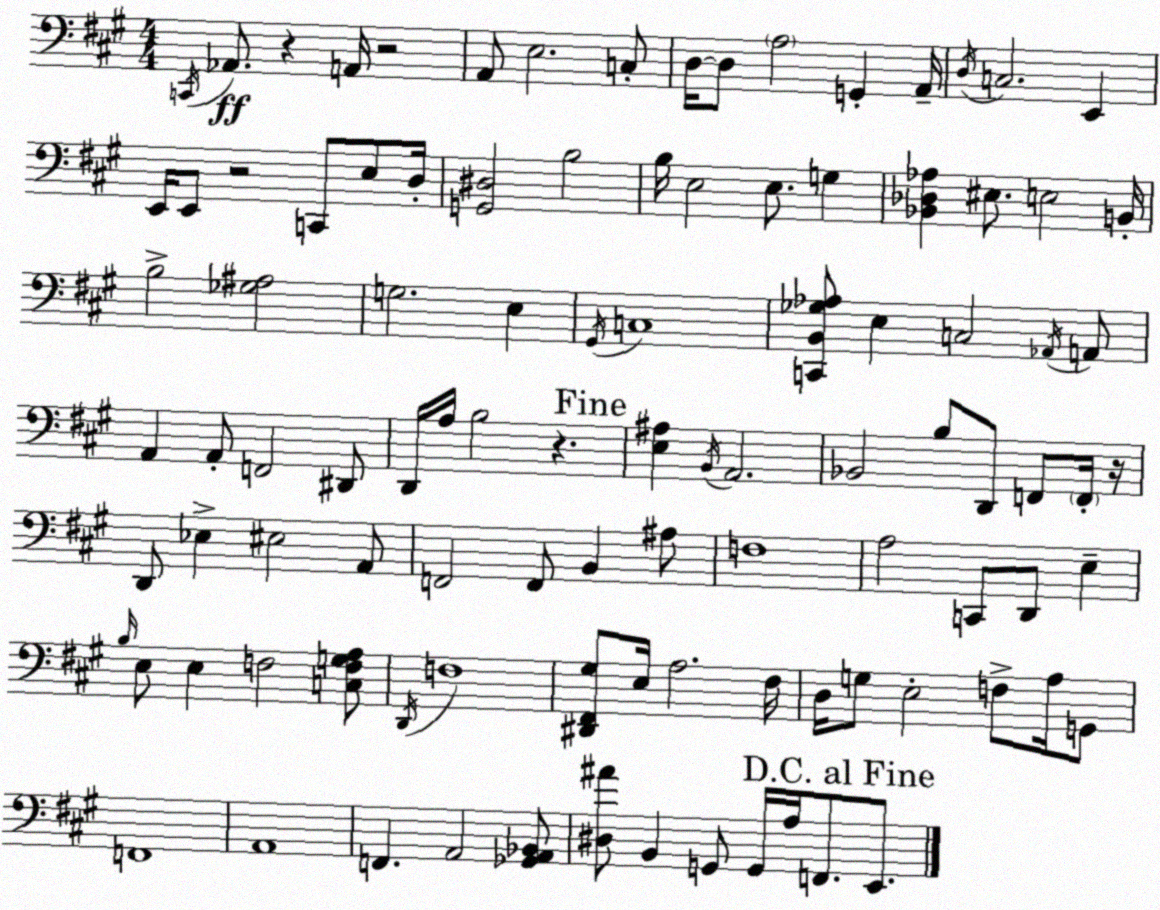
X:1
T:
M:4/4
L:1/8
K:A clef=bass
{/=C,,/2} !ff!_A,,3/2 z2 =A,,/2 z4 | A,, E,6 .=C, | D,/2- D, A,4 .=G,,2 !tenuto!A,,/2 | {/D,/2} =C,6 E,,2 |
E,,/2 E,, z4 =C,, E, .D,/2 | [=G,,^D,]4 B,4 | B,/2 E,4 E,3/2 =G,2 | [_B,,_D,_A,]2 ^E,3/2 =E,4 .=B,,/2 |
!accent!B,4 [_G,^A,]4 | =G,6 E,2 | {/G,,/2} =C,8 | [=C,,B,,_G,_A,] E,2 =C,4 {/_A,,/2} =A,, |
A,,2 .A,, =F,,4 ^D,, | D,,/2 A,/2 B,4 z3 "^Fine"| [E,^A,]2 {/B,,/2} =A,,6 | _B,,4 =B, D,, =F,, .=F,,/2 z/2 |
D,, !accent!_E,2 ^E,4 A,, | =F,,4 =F,, B,,2 ^A, | =F,8 | A,4 =C,, D,, !tenuto!E,2 |
{B,/2} E, E,2 =F,4 [=C,=F,=G,A,] | {/D,,/2} =F,8 | [^D,,F,,G,] E,/2 A,6 F,/2 | D,/2 =G, .E,4 !accent!=F, A,/2 =G,, |
=F,,8 | A,,8 | =F,,3 A,,4 [_G,,A,,_B,,] | [^D,^A] B,,2 =G,, =G,,/2 =A,/2 =F,,3/2 E,,3/2 "^D.C. al Fine"|]